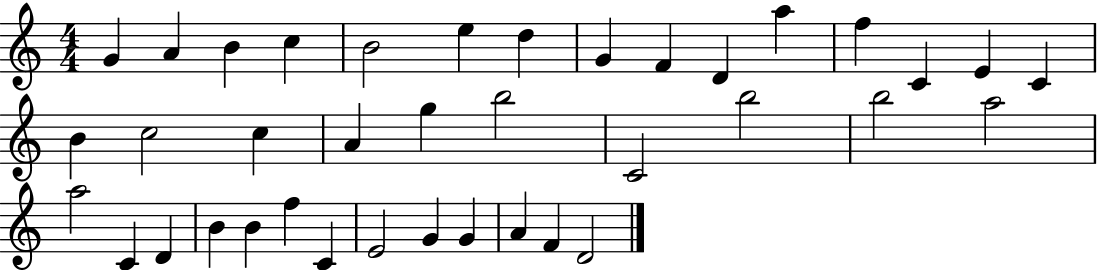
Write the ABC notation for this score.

X:1
T:
M:4/4
L:1/8
K:C
G2 A2 B2 c2 | B4 e2 d2 | G2 F2 D2 a2 | f2 C2 E2 C2 |
B2 c4 c2 | A2 g2 b4 | C4 b4 | b4 a4 |
a4 C2 D2 | B2 B2 f2 C2 | E4 G2 G2 | A2 F2 D4 |]